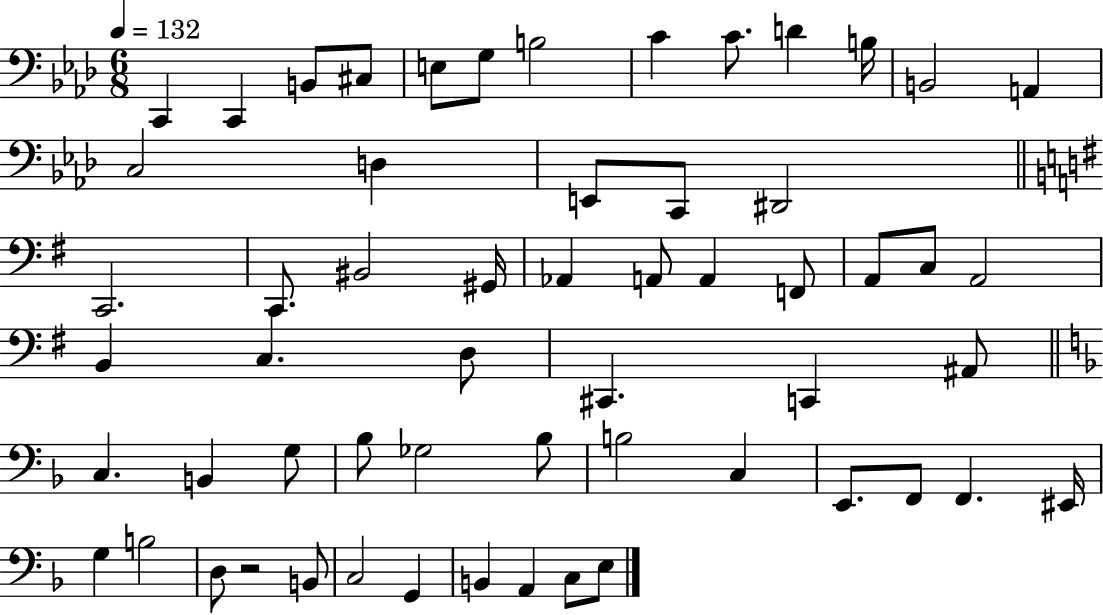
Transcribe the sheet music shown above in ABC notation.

X:1
T:
M:6/8
L:1/8
Q:1/4=132
K:Ab clef=bass
C,,2 C,,2 =B,, ^C, | =E, G, =B,4 | C2 C3/2 =D2 =B,/2 | =B,,4 =A,,2 |
C,4 =D,2 | =E,, C,, ^D,,4 ||
K:Em clef=bass
C,,6 | C,,3/2 ^B,,4 ^G,,/2 | _A,,2 =A,, =A,,2 =F,, | A,, C, A,,4 |
B,,2 C,3 D, | ^C,,3 =C,,2 ^A,, ||
K:F clef=bass
C,3 =B,,2 G, | B, _G,4 B, | =B,4 C,2 | E,,3/2 F,, F,,3 ^E,,/2 |
G,2 =B,4 | D, z4 =B,, | C,4 G,,2 | =B,,2 A,,2 C, E, |]